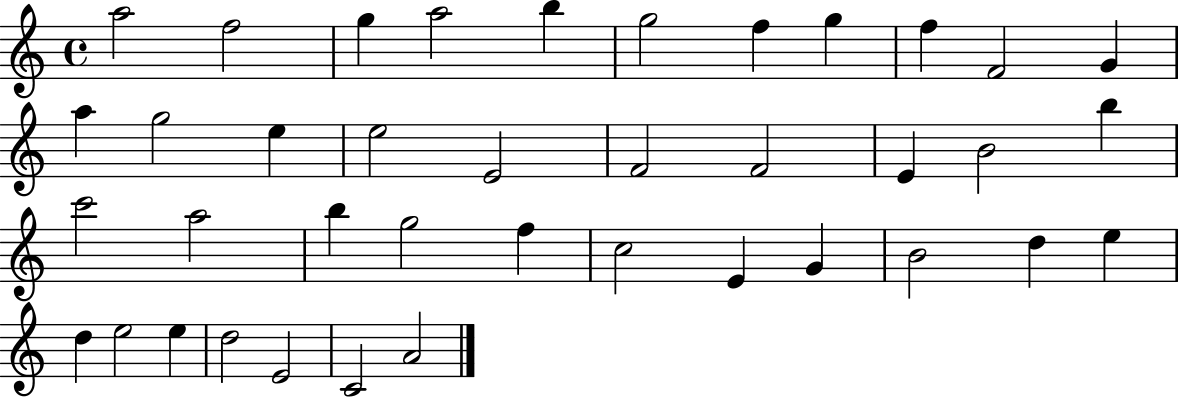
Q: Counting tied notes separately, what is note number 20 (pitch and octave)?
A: B4